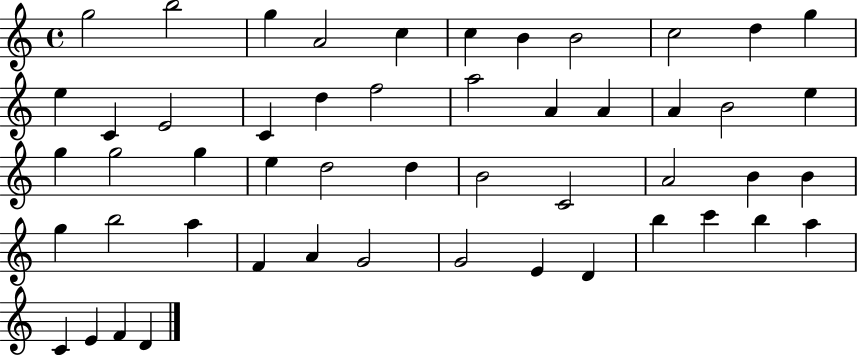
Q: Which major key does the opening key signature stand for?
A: C major